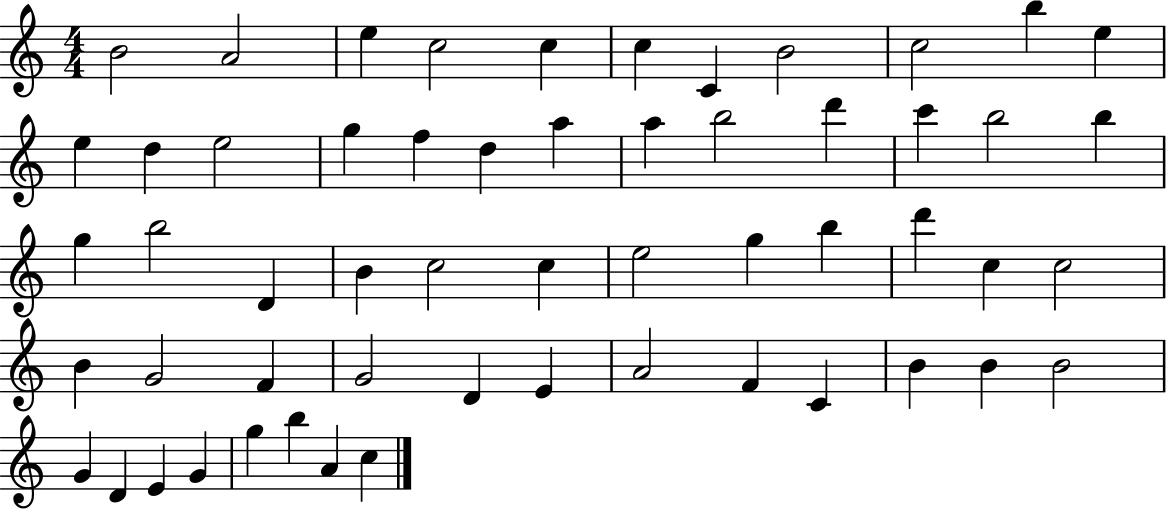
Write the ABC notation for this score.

X:1
T:
M:4/4
L:1/8
K:C
B4 A4 | e2 c4 c2 | c2 C2 B4 | c4 b2 e2 |
e2 d2 e4 | g2 f2 d2 a2 | a2 b4 d'2 | c'2 b4 b2 |
g2 b4 D2 | B2 c4 c2 | e4 g2 b2 | d'2 c2 c4 |
B2 G4 F2 | G4 D2 E2 | A4 F2 C2 | B2 B2 B4 |
G2 D2 E2 G2 | g2 b2 A2 c2 |]